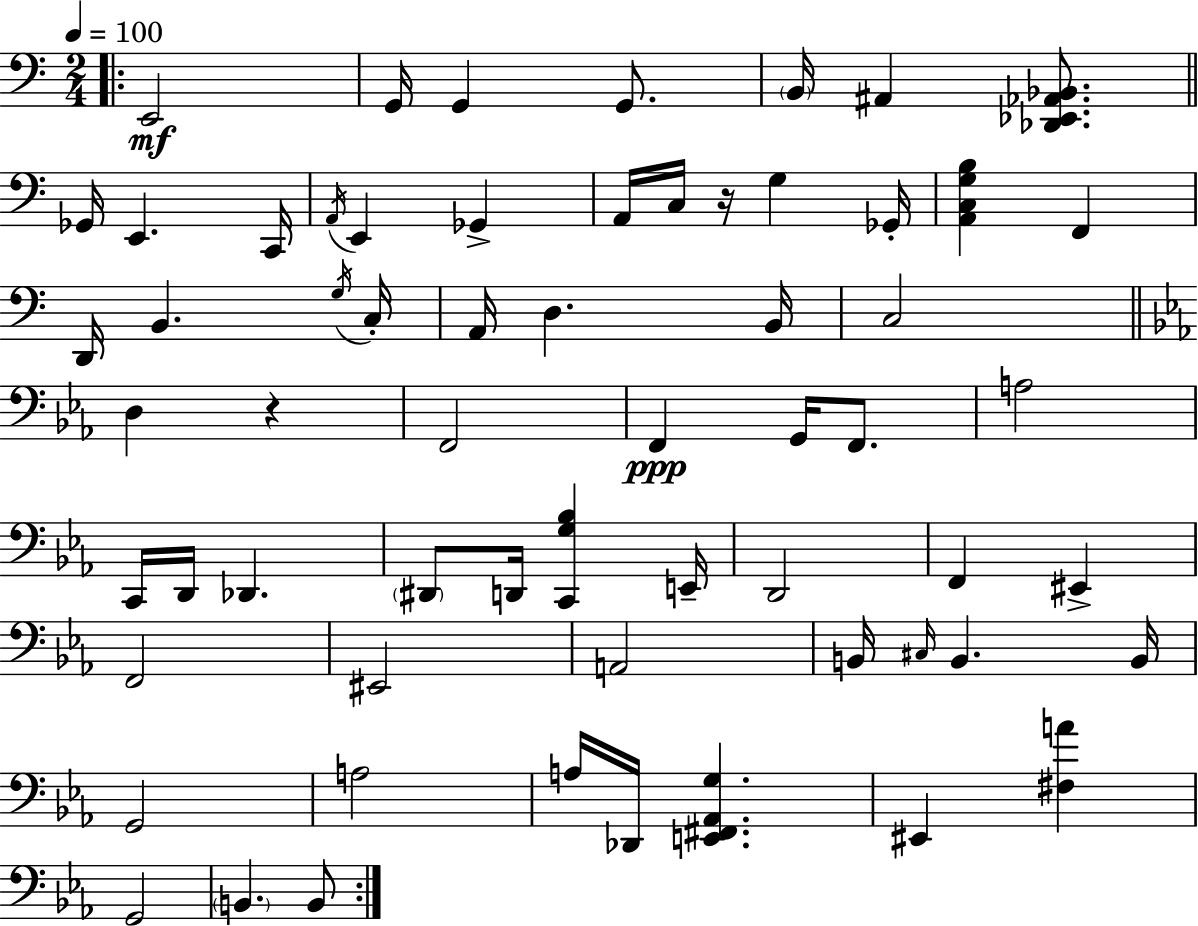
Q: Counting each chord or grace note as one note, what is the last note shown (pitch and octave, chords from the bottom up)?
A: B2